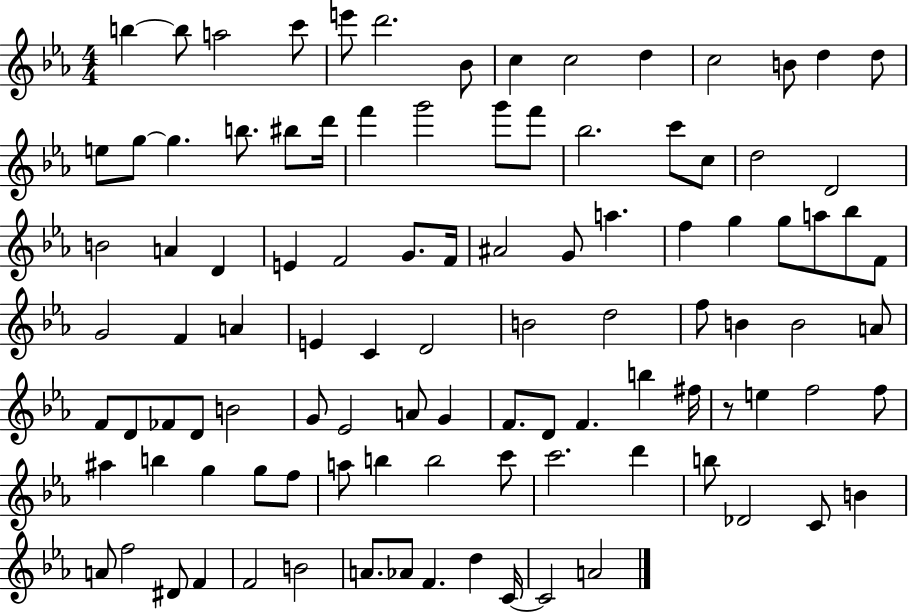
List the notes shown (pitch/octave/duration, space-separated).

B5/q B5/e A5/h C6/e E6/e D6/h. Bb4/e C5/q C5/h D5/q C5/h B4/e D5/q D5/e E5/e G5/e G5/q. B5/e. B#5/e D6/s F6/q G6/h G6/e F6/e Bb5/h. C6/e C5/e D5/h D4/h B4/h A4/q D4/q E4/q F4/h G4/e. F4/s A#4/h G4/e A5/q. F5/q G5/q G5/e A5/e Bb5/e F4/e G4/h F4/q A4/q E4/q C4/q D4/h B4/h D5/h F5/e B4/q B4/h A4/e F4/e D4/e Fb4/e D4/e B4/h G4/e Eb4/h A4/e G4/q F4/e. D4/e F4/q. B5/q F#5/s R/e E5/q F5/h F5/e A#5/q B5/q G5/q G5/e F5/e A5/e B5/q B5/h C6/e C6/h. D6/q B5/e Db4/h C4/e B4/q A4/e F5/h D#4/e F4/q F4/h B4/h A4/e. Ab4/e F4/q. D5/q C4/s C4/h A4/h